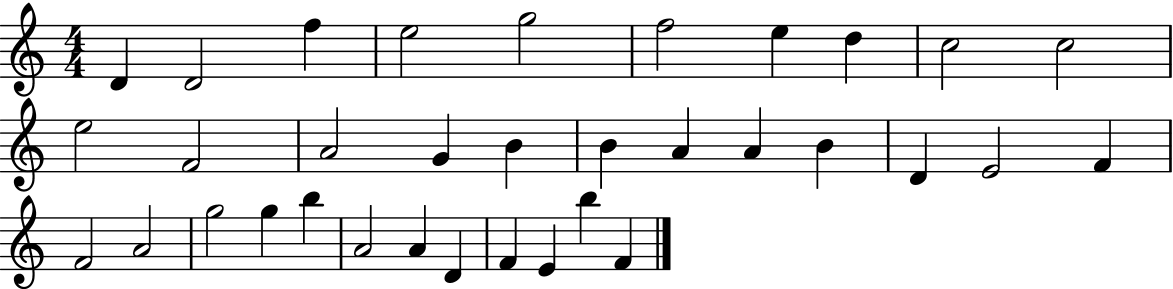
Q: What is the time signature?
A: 4/4